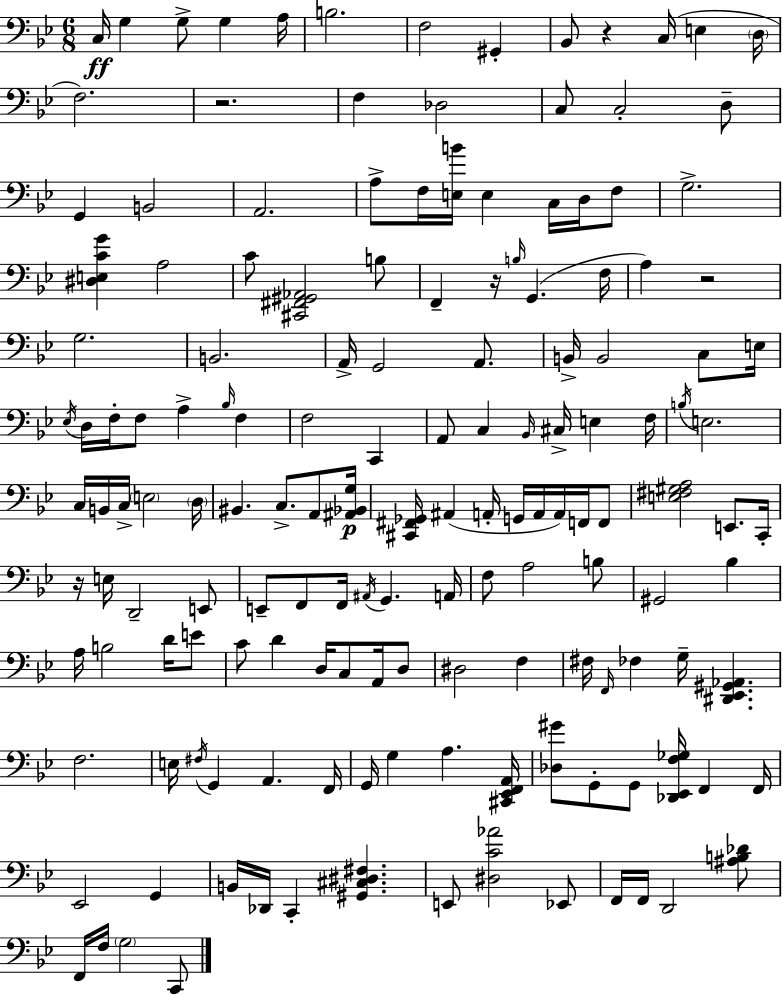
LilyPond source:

{
  \clef bass
  \numericTimeSignature
  \time 6/8
  \key g \minor
  c16\ff g4 g8-> g4 a16 | b2. | f2 gis,4-. | bes,8 r4 c16( e4 \parenthesize d16 | \break f2.) | r2. | f4 des2 | c8 c2-. d8-- | \break g,4 b,2 | a,2. | a8-> f16 <e b'>16 e4 c16 d16 f8 | g2.-> | \break <dis e c' g'>4 a2 | c'8 <cis, fis, gis, aes,>2 b8 | f,4-- r16 \grace { b16 }( g,4. f16 | a4) r2 | \break g2. | b,2. | a,16-> g,2 a,8. | b,16-> b,2 c8 e16 | \break \acciaccatura { ees16 } d16 f16-. f8 a4-> \grace { bes16 } f4 | f2 c,4 | a,8 c4 \grace { bes,16 } cis16-> e4 f16 | \acciaccatura { b16 } e2. | \break c16 b,16 c16-> \parenthesize e2 \parenthesize d16 | bis,4. c8.-> a,8 <ais, bes, g>16\p | <cis, fis, ges,>16 ais,4( a,16-. g,16 a,16 a,16) f,16 f,8 | <e fis gis a>2 e,8. c,16-. | \break r16 e16 d,2-- e,8 | e,8-- f,8 f,16 \acciaccatura { ais,16 } g,4. a,16 | f8 a2 b8 | gis,2 bes4 | \break a16 b2 d'16 e'8 | c'8 d'4 d16 c8 a,16 d8 | dis2 f4 | fis16 \grace { f,16 } fes4 g16-- <dis, ees, gis, aes,>4. | \break f2. | e16 \acciaccatura { fis16 } g,4 a,4. f,16 | g,16 g4 a4. <cis, ees, f, a,>16 | <des gis'>8 g,8-. g,8 <des, ees, f ges>16 f,4 f,16 | \break ees,2 g,4 | b,16 des,16 c,4-. <gis, cis dis fis>4. | e,8 <dis c' aes'>2 ees,8 | f,16 f,16 d,2 <ais b des'>8 | \break f,16 f16 \parenthesize g2 c,8 | \bar "|."
}